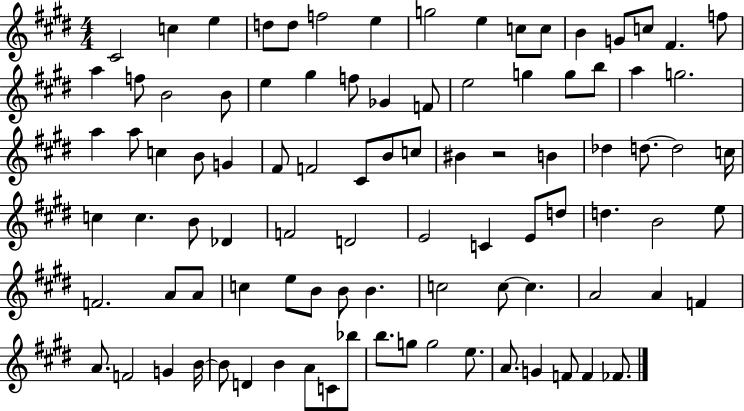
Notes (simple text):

C#4/h C5/q E5/q D5/e D5/e F5/h E5/q G5/h E5/q C5/e C5/e B4/q G4/e C5/e F#4/q. F5/e A5/q F5/e B4/h B4/e E5/q G#5/q F5/e Gb4/q F4/e E5/h G5/q G5/e B5/e A5/q G5/h. A5/q A5/e C5/q B4/e G4/q F#4/e F4/h C#4/e B4/e C5/e B#4/q R/h B4/q Db5/q D5/e. D5/h C5/s C5/q C5/q. B4/e Db4/q F4/h D4/h E4/h C4/q E4/e D5/e D5/q. B4/h E5/e F4/h. A4/e A4/e C5/q E5/e B4/e B4/e B4/q. C5/h C5/e C5/q. A4/h A4/q F4/q A4/e. F4/h G4/q B4/s B4/e D4/q B4/q A4/e C4/e Bb5/e B5/e. G5/e G5/h E5/e. A4/e. G4/q F4/e F4/q Fb4/e.